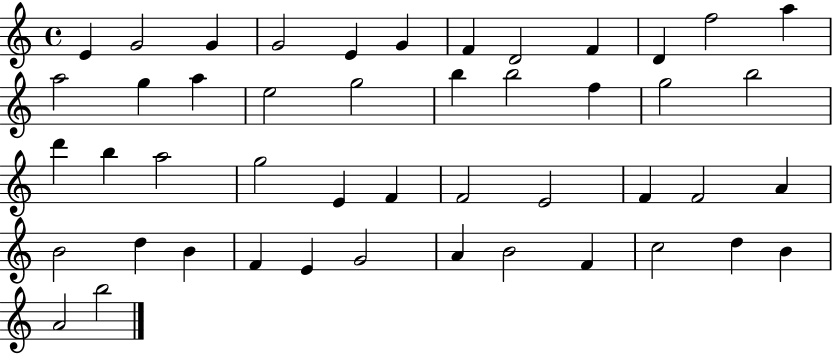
E4/q G4/h G4/q G4/h E4/q G4/q F4/q D4/h F4/q D4/q F5/h A5/q A5/h G5/q A5/q E5/h G5/h B5/q B5/h F5/q G5/h B5/h D6/q B5/q A5/h G5/h E4/q F4/q F4/h E4/h F4/q F4/h A4/q B4/h D5/q B4/q F4/q E4/q G4/h A4/q B4/h F4/q C5/h D5/q B4/q A4/h B5/h